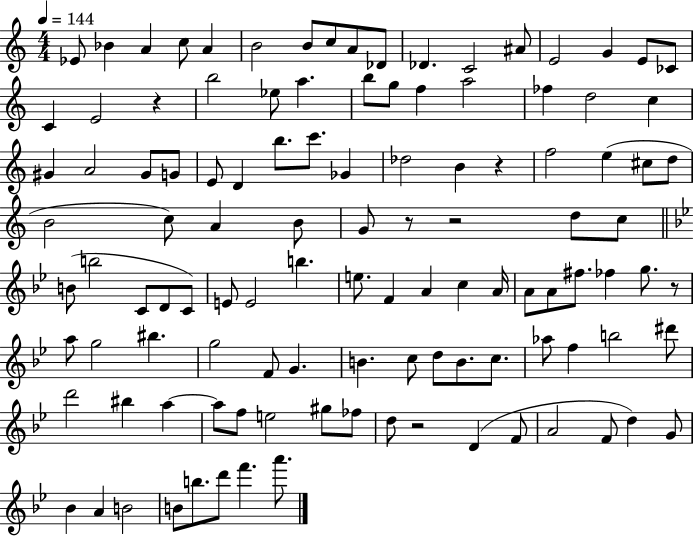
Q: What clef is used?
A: treble